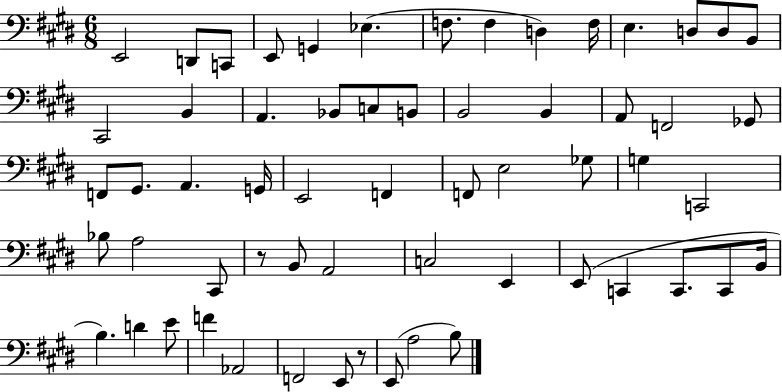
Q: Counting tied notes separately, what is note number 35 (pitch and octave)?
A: G3